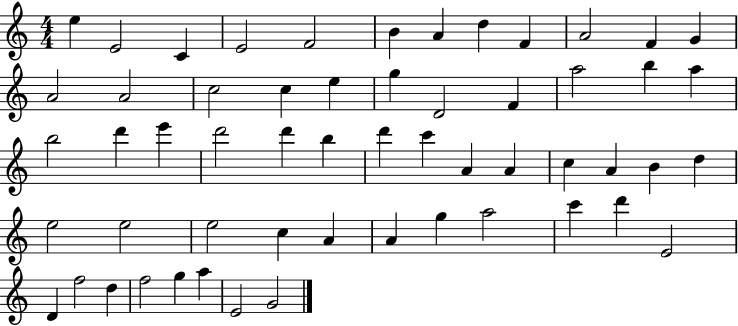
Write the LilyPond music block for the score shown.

{
  \clef treble
  \numericTimeSignature
  \time 4/4
  \key c \major
  e''4 e'2 c'4 | e'2 f'2 | b'4 a'4 d''4 f'4 | a'2 f'4 g'4 | \break a'2 a'2 | c''2 c''4 e''4 | g''4 d'2 f'4 | a''2 b''4 a''4 | \break b''2 d'''4 e'''4 | d'''2 d'''4 b''4 | d'''4 c'''4 a'4 a'4 | c''4 a'4 b'4 d''4 | \break e''2 e''2 | e''2 c''4 a'4 | a'4 g''4 a''2 | c'''4 d'''4 e'2 | \break d'4 f''2 d''4 | f''2 g''4 a''4 | e'2 g'2 | \bar "|."
}